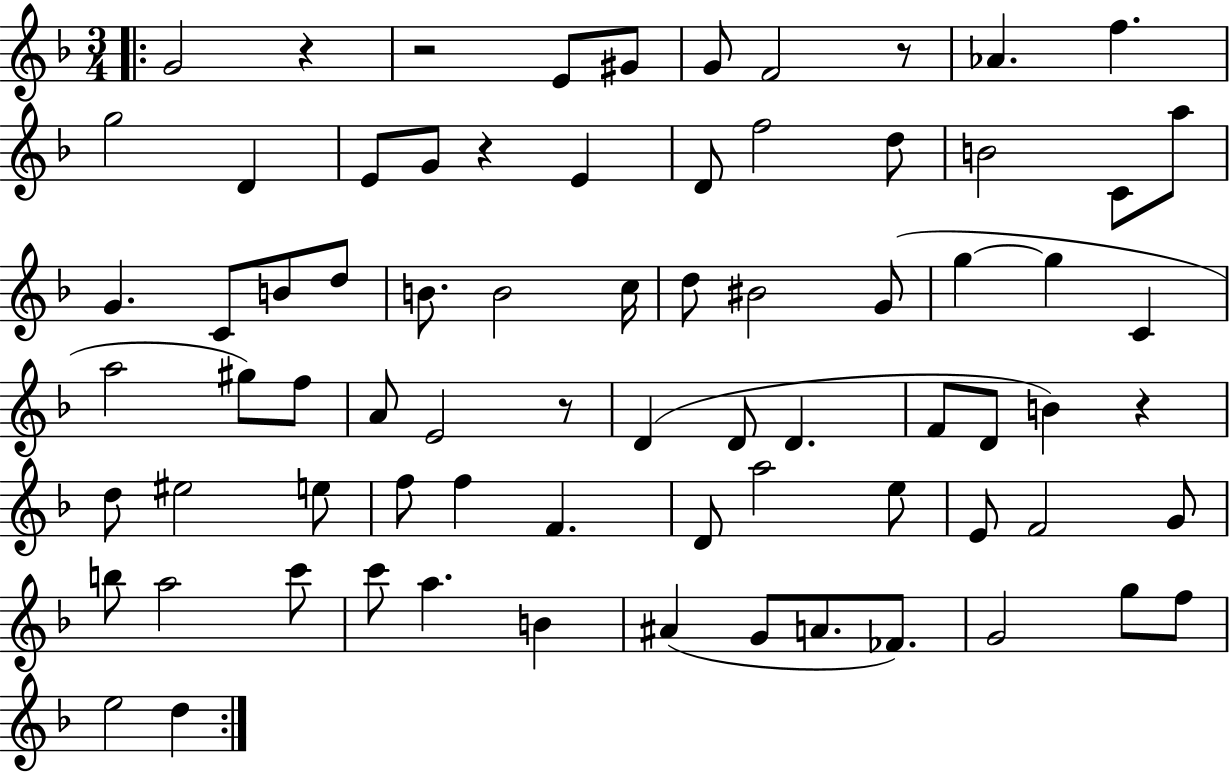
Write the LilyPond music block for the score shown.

{
  \clef treble
  \numericTimeSignature
  \time 3/4
  \key f \major
  \repeat volta 2 { \bar ".|:" g'2 r4 | r2 e'8 gis'8 | g'8 f'2 r8 | aes'4. f''4. | \break g''2 d'4 | e'8 g'8 r4 e'4 | d'8 f''2 d''8 | b'2 c'8 a''8 | \break g'4. c'8 b'8 d''8 | b'8. b'2 c''16 | d''8 bis'2 g'8( | g''4~ g''4 c'4 | \break a''2 gis''8) f''8 | a'8 e'2 r8 | d'4( d'8 d'4. | f'8 d'8 b'4) r4 | \break d''8 eis''2 e''8 | f''8 f''4 f'4. | d'8 a''2 e''8 | e'8 f'2 g'8 | \break b''8 a''2 c'''8 | c'''8 a''4. b'4 | ais'4( g'8 a'8. fes'8.) | g'2 g''8 f''8 | \break e''2 d''4 | }
}